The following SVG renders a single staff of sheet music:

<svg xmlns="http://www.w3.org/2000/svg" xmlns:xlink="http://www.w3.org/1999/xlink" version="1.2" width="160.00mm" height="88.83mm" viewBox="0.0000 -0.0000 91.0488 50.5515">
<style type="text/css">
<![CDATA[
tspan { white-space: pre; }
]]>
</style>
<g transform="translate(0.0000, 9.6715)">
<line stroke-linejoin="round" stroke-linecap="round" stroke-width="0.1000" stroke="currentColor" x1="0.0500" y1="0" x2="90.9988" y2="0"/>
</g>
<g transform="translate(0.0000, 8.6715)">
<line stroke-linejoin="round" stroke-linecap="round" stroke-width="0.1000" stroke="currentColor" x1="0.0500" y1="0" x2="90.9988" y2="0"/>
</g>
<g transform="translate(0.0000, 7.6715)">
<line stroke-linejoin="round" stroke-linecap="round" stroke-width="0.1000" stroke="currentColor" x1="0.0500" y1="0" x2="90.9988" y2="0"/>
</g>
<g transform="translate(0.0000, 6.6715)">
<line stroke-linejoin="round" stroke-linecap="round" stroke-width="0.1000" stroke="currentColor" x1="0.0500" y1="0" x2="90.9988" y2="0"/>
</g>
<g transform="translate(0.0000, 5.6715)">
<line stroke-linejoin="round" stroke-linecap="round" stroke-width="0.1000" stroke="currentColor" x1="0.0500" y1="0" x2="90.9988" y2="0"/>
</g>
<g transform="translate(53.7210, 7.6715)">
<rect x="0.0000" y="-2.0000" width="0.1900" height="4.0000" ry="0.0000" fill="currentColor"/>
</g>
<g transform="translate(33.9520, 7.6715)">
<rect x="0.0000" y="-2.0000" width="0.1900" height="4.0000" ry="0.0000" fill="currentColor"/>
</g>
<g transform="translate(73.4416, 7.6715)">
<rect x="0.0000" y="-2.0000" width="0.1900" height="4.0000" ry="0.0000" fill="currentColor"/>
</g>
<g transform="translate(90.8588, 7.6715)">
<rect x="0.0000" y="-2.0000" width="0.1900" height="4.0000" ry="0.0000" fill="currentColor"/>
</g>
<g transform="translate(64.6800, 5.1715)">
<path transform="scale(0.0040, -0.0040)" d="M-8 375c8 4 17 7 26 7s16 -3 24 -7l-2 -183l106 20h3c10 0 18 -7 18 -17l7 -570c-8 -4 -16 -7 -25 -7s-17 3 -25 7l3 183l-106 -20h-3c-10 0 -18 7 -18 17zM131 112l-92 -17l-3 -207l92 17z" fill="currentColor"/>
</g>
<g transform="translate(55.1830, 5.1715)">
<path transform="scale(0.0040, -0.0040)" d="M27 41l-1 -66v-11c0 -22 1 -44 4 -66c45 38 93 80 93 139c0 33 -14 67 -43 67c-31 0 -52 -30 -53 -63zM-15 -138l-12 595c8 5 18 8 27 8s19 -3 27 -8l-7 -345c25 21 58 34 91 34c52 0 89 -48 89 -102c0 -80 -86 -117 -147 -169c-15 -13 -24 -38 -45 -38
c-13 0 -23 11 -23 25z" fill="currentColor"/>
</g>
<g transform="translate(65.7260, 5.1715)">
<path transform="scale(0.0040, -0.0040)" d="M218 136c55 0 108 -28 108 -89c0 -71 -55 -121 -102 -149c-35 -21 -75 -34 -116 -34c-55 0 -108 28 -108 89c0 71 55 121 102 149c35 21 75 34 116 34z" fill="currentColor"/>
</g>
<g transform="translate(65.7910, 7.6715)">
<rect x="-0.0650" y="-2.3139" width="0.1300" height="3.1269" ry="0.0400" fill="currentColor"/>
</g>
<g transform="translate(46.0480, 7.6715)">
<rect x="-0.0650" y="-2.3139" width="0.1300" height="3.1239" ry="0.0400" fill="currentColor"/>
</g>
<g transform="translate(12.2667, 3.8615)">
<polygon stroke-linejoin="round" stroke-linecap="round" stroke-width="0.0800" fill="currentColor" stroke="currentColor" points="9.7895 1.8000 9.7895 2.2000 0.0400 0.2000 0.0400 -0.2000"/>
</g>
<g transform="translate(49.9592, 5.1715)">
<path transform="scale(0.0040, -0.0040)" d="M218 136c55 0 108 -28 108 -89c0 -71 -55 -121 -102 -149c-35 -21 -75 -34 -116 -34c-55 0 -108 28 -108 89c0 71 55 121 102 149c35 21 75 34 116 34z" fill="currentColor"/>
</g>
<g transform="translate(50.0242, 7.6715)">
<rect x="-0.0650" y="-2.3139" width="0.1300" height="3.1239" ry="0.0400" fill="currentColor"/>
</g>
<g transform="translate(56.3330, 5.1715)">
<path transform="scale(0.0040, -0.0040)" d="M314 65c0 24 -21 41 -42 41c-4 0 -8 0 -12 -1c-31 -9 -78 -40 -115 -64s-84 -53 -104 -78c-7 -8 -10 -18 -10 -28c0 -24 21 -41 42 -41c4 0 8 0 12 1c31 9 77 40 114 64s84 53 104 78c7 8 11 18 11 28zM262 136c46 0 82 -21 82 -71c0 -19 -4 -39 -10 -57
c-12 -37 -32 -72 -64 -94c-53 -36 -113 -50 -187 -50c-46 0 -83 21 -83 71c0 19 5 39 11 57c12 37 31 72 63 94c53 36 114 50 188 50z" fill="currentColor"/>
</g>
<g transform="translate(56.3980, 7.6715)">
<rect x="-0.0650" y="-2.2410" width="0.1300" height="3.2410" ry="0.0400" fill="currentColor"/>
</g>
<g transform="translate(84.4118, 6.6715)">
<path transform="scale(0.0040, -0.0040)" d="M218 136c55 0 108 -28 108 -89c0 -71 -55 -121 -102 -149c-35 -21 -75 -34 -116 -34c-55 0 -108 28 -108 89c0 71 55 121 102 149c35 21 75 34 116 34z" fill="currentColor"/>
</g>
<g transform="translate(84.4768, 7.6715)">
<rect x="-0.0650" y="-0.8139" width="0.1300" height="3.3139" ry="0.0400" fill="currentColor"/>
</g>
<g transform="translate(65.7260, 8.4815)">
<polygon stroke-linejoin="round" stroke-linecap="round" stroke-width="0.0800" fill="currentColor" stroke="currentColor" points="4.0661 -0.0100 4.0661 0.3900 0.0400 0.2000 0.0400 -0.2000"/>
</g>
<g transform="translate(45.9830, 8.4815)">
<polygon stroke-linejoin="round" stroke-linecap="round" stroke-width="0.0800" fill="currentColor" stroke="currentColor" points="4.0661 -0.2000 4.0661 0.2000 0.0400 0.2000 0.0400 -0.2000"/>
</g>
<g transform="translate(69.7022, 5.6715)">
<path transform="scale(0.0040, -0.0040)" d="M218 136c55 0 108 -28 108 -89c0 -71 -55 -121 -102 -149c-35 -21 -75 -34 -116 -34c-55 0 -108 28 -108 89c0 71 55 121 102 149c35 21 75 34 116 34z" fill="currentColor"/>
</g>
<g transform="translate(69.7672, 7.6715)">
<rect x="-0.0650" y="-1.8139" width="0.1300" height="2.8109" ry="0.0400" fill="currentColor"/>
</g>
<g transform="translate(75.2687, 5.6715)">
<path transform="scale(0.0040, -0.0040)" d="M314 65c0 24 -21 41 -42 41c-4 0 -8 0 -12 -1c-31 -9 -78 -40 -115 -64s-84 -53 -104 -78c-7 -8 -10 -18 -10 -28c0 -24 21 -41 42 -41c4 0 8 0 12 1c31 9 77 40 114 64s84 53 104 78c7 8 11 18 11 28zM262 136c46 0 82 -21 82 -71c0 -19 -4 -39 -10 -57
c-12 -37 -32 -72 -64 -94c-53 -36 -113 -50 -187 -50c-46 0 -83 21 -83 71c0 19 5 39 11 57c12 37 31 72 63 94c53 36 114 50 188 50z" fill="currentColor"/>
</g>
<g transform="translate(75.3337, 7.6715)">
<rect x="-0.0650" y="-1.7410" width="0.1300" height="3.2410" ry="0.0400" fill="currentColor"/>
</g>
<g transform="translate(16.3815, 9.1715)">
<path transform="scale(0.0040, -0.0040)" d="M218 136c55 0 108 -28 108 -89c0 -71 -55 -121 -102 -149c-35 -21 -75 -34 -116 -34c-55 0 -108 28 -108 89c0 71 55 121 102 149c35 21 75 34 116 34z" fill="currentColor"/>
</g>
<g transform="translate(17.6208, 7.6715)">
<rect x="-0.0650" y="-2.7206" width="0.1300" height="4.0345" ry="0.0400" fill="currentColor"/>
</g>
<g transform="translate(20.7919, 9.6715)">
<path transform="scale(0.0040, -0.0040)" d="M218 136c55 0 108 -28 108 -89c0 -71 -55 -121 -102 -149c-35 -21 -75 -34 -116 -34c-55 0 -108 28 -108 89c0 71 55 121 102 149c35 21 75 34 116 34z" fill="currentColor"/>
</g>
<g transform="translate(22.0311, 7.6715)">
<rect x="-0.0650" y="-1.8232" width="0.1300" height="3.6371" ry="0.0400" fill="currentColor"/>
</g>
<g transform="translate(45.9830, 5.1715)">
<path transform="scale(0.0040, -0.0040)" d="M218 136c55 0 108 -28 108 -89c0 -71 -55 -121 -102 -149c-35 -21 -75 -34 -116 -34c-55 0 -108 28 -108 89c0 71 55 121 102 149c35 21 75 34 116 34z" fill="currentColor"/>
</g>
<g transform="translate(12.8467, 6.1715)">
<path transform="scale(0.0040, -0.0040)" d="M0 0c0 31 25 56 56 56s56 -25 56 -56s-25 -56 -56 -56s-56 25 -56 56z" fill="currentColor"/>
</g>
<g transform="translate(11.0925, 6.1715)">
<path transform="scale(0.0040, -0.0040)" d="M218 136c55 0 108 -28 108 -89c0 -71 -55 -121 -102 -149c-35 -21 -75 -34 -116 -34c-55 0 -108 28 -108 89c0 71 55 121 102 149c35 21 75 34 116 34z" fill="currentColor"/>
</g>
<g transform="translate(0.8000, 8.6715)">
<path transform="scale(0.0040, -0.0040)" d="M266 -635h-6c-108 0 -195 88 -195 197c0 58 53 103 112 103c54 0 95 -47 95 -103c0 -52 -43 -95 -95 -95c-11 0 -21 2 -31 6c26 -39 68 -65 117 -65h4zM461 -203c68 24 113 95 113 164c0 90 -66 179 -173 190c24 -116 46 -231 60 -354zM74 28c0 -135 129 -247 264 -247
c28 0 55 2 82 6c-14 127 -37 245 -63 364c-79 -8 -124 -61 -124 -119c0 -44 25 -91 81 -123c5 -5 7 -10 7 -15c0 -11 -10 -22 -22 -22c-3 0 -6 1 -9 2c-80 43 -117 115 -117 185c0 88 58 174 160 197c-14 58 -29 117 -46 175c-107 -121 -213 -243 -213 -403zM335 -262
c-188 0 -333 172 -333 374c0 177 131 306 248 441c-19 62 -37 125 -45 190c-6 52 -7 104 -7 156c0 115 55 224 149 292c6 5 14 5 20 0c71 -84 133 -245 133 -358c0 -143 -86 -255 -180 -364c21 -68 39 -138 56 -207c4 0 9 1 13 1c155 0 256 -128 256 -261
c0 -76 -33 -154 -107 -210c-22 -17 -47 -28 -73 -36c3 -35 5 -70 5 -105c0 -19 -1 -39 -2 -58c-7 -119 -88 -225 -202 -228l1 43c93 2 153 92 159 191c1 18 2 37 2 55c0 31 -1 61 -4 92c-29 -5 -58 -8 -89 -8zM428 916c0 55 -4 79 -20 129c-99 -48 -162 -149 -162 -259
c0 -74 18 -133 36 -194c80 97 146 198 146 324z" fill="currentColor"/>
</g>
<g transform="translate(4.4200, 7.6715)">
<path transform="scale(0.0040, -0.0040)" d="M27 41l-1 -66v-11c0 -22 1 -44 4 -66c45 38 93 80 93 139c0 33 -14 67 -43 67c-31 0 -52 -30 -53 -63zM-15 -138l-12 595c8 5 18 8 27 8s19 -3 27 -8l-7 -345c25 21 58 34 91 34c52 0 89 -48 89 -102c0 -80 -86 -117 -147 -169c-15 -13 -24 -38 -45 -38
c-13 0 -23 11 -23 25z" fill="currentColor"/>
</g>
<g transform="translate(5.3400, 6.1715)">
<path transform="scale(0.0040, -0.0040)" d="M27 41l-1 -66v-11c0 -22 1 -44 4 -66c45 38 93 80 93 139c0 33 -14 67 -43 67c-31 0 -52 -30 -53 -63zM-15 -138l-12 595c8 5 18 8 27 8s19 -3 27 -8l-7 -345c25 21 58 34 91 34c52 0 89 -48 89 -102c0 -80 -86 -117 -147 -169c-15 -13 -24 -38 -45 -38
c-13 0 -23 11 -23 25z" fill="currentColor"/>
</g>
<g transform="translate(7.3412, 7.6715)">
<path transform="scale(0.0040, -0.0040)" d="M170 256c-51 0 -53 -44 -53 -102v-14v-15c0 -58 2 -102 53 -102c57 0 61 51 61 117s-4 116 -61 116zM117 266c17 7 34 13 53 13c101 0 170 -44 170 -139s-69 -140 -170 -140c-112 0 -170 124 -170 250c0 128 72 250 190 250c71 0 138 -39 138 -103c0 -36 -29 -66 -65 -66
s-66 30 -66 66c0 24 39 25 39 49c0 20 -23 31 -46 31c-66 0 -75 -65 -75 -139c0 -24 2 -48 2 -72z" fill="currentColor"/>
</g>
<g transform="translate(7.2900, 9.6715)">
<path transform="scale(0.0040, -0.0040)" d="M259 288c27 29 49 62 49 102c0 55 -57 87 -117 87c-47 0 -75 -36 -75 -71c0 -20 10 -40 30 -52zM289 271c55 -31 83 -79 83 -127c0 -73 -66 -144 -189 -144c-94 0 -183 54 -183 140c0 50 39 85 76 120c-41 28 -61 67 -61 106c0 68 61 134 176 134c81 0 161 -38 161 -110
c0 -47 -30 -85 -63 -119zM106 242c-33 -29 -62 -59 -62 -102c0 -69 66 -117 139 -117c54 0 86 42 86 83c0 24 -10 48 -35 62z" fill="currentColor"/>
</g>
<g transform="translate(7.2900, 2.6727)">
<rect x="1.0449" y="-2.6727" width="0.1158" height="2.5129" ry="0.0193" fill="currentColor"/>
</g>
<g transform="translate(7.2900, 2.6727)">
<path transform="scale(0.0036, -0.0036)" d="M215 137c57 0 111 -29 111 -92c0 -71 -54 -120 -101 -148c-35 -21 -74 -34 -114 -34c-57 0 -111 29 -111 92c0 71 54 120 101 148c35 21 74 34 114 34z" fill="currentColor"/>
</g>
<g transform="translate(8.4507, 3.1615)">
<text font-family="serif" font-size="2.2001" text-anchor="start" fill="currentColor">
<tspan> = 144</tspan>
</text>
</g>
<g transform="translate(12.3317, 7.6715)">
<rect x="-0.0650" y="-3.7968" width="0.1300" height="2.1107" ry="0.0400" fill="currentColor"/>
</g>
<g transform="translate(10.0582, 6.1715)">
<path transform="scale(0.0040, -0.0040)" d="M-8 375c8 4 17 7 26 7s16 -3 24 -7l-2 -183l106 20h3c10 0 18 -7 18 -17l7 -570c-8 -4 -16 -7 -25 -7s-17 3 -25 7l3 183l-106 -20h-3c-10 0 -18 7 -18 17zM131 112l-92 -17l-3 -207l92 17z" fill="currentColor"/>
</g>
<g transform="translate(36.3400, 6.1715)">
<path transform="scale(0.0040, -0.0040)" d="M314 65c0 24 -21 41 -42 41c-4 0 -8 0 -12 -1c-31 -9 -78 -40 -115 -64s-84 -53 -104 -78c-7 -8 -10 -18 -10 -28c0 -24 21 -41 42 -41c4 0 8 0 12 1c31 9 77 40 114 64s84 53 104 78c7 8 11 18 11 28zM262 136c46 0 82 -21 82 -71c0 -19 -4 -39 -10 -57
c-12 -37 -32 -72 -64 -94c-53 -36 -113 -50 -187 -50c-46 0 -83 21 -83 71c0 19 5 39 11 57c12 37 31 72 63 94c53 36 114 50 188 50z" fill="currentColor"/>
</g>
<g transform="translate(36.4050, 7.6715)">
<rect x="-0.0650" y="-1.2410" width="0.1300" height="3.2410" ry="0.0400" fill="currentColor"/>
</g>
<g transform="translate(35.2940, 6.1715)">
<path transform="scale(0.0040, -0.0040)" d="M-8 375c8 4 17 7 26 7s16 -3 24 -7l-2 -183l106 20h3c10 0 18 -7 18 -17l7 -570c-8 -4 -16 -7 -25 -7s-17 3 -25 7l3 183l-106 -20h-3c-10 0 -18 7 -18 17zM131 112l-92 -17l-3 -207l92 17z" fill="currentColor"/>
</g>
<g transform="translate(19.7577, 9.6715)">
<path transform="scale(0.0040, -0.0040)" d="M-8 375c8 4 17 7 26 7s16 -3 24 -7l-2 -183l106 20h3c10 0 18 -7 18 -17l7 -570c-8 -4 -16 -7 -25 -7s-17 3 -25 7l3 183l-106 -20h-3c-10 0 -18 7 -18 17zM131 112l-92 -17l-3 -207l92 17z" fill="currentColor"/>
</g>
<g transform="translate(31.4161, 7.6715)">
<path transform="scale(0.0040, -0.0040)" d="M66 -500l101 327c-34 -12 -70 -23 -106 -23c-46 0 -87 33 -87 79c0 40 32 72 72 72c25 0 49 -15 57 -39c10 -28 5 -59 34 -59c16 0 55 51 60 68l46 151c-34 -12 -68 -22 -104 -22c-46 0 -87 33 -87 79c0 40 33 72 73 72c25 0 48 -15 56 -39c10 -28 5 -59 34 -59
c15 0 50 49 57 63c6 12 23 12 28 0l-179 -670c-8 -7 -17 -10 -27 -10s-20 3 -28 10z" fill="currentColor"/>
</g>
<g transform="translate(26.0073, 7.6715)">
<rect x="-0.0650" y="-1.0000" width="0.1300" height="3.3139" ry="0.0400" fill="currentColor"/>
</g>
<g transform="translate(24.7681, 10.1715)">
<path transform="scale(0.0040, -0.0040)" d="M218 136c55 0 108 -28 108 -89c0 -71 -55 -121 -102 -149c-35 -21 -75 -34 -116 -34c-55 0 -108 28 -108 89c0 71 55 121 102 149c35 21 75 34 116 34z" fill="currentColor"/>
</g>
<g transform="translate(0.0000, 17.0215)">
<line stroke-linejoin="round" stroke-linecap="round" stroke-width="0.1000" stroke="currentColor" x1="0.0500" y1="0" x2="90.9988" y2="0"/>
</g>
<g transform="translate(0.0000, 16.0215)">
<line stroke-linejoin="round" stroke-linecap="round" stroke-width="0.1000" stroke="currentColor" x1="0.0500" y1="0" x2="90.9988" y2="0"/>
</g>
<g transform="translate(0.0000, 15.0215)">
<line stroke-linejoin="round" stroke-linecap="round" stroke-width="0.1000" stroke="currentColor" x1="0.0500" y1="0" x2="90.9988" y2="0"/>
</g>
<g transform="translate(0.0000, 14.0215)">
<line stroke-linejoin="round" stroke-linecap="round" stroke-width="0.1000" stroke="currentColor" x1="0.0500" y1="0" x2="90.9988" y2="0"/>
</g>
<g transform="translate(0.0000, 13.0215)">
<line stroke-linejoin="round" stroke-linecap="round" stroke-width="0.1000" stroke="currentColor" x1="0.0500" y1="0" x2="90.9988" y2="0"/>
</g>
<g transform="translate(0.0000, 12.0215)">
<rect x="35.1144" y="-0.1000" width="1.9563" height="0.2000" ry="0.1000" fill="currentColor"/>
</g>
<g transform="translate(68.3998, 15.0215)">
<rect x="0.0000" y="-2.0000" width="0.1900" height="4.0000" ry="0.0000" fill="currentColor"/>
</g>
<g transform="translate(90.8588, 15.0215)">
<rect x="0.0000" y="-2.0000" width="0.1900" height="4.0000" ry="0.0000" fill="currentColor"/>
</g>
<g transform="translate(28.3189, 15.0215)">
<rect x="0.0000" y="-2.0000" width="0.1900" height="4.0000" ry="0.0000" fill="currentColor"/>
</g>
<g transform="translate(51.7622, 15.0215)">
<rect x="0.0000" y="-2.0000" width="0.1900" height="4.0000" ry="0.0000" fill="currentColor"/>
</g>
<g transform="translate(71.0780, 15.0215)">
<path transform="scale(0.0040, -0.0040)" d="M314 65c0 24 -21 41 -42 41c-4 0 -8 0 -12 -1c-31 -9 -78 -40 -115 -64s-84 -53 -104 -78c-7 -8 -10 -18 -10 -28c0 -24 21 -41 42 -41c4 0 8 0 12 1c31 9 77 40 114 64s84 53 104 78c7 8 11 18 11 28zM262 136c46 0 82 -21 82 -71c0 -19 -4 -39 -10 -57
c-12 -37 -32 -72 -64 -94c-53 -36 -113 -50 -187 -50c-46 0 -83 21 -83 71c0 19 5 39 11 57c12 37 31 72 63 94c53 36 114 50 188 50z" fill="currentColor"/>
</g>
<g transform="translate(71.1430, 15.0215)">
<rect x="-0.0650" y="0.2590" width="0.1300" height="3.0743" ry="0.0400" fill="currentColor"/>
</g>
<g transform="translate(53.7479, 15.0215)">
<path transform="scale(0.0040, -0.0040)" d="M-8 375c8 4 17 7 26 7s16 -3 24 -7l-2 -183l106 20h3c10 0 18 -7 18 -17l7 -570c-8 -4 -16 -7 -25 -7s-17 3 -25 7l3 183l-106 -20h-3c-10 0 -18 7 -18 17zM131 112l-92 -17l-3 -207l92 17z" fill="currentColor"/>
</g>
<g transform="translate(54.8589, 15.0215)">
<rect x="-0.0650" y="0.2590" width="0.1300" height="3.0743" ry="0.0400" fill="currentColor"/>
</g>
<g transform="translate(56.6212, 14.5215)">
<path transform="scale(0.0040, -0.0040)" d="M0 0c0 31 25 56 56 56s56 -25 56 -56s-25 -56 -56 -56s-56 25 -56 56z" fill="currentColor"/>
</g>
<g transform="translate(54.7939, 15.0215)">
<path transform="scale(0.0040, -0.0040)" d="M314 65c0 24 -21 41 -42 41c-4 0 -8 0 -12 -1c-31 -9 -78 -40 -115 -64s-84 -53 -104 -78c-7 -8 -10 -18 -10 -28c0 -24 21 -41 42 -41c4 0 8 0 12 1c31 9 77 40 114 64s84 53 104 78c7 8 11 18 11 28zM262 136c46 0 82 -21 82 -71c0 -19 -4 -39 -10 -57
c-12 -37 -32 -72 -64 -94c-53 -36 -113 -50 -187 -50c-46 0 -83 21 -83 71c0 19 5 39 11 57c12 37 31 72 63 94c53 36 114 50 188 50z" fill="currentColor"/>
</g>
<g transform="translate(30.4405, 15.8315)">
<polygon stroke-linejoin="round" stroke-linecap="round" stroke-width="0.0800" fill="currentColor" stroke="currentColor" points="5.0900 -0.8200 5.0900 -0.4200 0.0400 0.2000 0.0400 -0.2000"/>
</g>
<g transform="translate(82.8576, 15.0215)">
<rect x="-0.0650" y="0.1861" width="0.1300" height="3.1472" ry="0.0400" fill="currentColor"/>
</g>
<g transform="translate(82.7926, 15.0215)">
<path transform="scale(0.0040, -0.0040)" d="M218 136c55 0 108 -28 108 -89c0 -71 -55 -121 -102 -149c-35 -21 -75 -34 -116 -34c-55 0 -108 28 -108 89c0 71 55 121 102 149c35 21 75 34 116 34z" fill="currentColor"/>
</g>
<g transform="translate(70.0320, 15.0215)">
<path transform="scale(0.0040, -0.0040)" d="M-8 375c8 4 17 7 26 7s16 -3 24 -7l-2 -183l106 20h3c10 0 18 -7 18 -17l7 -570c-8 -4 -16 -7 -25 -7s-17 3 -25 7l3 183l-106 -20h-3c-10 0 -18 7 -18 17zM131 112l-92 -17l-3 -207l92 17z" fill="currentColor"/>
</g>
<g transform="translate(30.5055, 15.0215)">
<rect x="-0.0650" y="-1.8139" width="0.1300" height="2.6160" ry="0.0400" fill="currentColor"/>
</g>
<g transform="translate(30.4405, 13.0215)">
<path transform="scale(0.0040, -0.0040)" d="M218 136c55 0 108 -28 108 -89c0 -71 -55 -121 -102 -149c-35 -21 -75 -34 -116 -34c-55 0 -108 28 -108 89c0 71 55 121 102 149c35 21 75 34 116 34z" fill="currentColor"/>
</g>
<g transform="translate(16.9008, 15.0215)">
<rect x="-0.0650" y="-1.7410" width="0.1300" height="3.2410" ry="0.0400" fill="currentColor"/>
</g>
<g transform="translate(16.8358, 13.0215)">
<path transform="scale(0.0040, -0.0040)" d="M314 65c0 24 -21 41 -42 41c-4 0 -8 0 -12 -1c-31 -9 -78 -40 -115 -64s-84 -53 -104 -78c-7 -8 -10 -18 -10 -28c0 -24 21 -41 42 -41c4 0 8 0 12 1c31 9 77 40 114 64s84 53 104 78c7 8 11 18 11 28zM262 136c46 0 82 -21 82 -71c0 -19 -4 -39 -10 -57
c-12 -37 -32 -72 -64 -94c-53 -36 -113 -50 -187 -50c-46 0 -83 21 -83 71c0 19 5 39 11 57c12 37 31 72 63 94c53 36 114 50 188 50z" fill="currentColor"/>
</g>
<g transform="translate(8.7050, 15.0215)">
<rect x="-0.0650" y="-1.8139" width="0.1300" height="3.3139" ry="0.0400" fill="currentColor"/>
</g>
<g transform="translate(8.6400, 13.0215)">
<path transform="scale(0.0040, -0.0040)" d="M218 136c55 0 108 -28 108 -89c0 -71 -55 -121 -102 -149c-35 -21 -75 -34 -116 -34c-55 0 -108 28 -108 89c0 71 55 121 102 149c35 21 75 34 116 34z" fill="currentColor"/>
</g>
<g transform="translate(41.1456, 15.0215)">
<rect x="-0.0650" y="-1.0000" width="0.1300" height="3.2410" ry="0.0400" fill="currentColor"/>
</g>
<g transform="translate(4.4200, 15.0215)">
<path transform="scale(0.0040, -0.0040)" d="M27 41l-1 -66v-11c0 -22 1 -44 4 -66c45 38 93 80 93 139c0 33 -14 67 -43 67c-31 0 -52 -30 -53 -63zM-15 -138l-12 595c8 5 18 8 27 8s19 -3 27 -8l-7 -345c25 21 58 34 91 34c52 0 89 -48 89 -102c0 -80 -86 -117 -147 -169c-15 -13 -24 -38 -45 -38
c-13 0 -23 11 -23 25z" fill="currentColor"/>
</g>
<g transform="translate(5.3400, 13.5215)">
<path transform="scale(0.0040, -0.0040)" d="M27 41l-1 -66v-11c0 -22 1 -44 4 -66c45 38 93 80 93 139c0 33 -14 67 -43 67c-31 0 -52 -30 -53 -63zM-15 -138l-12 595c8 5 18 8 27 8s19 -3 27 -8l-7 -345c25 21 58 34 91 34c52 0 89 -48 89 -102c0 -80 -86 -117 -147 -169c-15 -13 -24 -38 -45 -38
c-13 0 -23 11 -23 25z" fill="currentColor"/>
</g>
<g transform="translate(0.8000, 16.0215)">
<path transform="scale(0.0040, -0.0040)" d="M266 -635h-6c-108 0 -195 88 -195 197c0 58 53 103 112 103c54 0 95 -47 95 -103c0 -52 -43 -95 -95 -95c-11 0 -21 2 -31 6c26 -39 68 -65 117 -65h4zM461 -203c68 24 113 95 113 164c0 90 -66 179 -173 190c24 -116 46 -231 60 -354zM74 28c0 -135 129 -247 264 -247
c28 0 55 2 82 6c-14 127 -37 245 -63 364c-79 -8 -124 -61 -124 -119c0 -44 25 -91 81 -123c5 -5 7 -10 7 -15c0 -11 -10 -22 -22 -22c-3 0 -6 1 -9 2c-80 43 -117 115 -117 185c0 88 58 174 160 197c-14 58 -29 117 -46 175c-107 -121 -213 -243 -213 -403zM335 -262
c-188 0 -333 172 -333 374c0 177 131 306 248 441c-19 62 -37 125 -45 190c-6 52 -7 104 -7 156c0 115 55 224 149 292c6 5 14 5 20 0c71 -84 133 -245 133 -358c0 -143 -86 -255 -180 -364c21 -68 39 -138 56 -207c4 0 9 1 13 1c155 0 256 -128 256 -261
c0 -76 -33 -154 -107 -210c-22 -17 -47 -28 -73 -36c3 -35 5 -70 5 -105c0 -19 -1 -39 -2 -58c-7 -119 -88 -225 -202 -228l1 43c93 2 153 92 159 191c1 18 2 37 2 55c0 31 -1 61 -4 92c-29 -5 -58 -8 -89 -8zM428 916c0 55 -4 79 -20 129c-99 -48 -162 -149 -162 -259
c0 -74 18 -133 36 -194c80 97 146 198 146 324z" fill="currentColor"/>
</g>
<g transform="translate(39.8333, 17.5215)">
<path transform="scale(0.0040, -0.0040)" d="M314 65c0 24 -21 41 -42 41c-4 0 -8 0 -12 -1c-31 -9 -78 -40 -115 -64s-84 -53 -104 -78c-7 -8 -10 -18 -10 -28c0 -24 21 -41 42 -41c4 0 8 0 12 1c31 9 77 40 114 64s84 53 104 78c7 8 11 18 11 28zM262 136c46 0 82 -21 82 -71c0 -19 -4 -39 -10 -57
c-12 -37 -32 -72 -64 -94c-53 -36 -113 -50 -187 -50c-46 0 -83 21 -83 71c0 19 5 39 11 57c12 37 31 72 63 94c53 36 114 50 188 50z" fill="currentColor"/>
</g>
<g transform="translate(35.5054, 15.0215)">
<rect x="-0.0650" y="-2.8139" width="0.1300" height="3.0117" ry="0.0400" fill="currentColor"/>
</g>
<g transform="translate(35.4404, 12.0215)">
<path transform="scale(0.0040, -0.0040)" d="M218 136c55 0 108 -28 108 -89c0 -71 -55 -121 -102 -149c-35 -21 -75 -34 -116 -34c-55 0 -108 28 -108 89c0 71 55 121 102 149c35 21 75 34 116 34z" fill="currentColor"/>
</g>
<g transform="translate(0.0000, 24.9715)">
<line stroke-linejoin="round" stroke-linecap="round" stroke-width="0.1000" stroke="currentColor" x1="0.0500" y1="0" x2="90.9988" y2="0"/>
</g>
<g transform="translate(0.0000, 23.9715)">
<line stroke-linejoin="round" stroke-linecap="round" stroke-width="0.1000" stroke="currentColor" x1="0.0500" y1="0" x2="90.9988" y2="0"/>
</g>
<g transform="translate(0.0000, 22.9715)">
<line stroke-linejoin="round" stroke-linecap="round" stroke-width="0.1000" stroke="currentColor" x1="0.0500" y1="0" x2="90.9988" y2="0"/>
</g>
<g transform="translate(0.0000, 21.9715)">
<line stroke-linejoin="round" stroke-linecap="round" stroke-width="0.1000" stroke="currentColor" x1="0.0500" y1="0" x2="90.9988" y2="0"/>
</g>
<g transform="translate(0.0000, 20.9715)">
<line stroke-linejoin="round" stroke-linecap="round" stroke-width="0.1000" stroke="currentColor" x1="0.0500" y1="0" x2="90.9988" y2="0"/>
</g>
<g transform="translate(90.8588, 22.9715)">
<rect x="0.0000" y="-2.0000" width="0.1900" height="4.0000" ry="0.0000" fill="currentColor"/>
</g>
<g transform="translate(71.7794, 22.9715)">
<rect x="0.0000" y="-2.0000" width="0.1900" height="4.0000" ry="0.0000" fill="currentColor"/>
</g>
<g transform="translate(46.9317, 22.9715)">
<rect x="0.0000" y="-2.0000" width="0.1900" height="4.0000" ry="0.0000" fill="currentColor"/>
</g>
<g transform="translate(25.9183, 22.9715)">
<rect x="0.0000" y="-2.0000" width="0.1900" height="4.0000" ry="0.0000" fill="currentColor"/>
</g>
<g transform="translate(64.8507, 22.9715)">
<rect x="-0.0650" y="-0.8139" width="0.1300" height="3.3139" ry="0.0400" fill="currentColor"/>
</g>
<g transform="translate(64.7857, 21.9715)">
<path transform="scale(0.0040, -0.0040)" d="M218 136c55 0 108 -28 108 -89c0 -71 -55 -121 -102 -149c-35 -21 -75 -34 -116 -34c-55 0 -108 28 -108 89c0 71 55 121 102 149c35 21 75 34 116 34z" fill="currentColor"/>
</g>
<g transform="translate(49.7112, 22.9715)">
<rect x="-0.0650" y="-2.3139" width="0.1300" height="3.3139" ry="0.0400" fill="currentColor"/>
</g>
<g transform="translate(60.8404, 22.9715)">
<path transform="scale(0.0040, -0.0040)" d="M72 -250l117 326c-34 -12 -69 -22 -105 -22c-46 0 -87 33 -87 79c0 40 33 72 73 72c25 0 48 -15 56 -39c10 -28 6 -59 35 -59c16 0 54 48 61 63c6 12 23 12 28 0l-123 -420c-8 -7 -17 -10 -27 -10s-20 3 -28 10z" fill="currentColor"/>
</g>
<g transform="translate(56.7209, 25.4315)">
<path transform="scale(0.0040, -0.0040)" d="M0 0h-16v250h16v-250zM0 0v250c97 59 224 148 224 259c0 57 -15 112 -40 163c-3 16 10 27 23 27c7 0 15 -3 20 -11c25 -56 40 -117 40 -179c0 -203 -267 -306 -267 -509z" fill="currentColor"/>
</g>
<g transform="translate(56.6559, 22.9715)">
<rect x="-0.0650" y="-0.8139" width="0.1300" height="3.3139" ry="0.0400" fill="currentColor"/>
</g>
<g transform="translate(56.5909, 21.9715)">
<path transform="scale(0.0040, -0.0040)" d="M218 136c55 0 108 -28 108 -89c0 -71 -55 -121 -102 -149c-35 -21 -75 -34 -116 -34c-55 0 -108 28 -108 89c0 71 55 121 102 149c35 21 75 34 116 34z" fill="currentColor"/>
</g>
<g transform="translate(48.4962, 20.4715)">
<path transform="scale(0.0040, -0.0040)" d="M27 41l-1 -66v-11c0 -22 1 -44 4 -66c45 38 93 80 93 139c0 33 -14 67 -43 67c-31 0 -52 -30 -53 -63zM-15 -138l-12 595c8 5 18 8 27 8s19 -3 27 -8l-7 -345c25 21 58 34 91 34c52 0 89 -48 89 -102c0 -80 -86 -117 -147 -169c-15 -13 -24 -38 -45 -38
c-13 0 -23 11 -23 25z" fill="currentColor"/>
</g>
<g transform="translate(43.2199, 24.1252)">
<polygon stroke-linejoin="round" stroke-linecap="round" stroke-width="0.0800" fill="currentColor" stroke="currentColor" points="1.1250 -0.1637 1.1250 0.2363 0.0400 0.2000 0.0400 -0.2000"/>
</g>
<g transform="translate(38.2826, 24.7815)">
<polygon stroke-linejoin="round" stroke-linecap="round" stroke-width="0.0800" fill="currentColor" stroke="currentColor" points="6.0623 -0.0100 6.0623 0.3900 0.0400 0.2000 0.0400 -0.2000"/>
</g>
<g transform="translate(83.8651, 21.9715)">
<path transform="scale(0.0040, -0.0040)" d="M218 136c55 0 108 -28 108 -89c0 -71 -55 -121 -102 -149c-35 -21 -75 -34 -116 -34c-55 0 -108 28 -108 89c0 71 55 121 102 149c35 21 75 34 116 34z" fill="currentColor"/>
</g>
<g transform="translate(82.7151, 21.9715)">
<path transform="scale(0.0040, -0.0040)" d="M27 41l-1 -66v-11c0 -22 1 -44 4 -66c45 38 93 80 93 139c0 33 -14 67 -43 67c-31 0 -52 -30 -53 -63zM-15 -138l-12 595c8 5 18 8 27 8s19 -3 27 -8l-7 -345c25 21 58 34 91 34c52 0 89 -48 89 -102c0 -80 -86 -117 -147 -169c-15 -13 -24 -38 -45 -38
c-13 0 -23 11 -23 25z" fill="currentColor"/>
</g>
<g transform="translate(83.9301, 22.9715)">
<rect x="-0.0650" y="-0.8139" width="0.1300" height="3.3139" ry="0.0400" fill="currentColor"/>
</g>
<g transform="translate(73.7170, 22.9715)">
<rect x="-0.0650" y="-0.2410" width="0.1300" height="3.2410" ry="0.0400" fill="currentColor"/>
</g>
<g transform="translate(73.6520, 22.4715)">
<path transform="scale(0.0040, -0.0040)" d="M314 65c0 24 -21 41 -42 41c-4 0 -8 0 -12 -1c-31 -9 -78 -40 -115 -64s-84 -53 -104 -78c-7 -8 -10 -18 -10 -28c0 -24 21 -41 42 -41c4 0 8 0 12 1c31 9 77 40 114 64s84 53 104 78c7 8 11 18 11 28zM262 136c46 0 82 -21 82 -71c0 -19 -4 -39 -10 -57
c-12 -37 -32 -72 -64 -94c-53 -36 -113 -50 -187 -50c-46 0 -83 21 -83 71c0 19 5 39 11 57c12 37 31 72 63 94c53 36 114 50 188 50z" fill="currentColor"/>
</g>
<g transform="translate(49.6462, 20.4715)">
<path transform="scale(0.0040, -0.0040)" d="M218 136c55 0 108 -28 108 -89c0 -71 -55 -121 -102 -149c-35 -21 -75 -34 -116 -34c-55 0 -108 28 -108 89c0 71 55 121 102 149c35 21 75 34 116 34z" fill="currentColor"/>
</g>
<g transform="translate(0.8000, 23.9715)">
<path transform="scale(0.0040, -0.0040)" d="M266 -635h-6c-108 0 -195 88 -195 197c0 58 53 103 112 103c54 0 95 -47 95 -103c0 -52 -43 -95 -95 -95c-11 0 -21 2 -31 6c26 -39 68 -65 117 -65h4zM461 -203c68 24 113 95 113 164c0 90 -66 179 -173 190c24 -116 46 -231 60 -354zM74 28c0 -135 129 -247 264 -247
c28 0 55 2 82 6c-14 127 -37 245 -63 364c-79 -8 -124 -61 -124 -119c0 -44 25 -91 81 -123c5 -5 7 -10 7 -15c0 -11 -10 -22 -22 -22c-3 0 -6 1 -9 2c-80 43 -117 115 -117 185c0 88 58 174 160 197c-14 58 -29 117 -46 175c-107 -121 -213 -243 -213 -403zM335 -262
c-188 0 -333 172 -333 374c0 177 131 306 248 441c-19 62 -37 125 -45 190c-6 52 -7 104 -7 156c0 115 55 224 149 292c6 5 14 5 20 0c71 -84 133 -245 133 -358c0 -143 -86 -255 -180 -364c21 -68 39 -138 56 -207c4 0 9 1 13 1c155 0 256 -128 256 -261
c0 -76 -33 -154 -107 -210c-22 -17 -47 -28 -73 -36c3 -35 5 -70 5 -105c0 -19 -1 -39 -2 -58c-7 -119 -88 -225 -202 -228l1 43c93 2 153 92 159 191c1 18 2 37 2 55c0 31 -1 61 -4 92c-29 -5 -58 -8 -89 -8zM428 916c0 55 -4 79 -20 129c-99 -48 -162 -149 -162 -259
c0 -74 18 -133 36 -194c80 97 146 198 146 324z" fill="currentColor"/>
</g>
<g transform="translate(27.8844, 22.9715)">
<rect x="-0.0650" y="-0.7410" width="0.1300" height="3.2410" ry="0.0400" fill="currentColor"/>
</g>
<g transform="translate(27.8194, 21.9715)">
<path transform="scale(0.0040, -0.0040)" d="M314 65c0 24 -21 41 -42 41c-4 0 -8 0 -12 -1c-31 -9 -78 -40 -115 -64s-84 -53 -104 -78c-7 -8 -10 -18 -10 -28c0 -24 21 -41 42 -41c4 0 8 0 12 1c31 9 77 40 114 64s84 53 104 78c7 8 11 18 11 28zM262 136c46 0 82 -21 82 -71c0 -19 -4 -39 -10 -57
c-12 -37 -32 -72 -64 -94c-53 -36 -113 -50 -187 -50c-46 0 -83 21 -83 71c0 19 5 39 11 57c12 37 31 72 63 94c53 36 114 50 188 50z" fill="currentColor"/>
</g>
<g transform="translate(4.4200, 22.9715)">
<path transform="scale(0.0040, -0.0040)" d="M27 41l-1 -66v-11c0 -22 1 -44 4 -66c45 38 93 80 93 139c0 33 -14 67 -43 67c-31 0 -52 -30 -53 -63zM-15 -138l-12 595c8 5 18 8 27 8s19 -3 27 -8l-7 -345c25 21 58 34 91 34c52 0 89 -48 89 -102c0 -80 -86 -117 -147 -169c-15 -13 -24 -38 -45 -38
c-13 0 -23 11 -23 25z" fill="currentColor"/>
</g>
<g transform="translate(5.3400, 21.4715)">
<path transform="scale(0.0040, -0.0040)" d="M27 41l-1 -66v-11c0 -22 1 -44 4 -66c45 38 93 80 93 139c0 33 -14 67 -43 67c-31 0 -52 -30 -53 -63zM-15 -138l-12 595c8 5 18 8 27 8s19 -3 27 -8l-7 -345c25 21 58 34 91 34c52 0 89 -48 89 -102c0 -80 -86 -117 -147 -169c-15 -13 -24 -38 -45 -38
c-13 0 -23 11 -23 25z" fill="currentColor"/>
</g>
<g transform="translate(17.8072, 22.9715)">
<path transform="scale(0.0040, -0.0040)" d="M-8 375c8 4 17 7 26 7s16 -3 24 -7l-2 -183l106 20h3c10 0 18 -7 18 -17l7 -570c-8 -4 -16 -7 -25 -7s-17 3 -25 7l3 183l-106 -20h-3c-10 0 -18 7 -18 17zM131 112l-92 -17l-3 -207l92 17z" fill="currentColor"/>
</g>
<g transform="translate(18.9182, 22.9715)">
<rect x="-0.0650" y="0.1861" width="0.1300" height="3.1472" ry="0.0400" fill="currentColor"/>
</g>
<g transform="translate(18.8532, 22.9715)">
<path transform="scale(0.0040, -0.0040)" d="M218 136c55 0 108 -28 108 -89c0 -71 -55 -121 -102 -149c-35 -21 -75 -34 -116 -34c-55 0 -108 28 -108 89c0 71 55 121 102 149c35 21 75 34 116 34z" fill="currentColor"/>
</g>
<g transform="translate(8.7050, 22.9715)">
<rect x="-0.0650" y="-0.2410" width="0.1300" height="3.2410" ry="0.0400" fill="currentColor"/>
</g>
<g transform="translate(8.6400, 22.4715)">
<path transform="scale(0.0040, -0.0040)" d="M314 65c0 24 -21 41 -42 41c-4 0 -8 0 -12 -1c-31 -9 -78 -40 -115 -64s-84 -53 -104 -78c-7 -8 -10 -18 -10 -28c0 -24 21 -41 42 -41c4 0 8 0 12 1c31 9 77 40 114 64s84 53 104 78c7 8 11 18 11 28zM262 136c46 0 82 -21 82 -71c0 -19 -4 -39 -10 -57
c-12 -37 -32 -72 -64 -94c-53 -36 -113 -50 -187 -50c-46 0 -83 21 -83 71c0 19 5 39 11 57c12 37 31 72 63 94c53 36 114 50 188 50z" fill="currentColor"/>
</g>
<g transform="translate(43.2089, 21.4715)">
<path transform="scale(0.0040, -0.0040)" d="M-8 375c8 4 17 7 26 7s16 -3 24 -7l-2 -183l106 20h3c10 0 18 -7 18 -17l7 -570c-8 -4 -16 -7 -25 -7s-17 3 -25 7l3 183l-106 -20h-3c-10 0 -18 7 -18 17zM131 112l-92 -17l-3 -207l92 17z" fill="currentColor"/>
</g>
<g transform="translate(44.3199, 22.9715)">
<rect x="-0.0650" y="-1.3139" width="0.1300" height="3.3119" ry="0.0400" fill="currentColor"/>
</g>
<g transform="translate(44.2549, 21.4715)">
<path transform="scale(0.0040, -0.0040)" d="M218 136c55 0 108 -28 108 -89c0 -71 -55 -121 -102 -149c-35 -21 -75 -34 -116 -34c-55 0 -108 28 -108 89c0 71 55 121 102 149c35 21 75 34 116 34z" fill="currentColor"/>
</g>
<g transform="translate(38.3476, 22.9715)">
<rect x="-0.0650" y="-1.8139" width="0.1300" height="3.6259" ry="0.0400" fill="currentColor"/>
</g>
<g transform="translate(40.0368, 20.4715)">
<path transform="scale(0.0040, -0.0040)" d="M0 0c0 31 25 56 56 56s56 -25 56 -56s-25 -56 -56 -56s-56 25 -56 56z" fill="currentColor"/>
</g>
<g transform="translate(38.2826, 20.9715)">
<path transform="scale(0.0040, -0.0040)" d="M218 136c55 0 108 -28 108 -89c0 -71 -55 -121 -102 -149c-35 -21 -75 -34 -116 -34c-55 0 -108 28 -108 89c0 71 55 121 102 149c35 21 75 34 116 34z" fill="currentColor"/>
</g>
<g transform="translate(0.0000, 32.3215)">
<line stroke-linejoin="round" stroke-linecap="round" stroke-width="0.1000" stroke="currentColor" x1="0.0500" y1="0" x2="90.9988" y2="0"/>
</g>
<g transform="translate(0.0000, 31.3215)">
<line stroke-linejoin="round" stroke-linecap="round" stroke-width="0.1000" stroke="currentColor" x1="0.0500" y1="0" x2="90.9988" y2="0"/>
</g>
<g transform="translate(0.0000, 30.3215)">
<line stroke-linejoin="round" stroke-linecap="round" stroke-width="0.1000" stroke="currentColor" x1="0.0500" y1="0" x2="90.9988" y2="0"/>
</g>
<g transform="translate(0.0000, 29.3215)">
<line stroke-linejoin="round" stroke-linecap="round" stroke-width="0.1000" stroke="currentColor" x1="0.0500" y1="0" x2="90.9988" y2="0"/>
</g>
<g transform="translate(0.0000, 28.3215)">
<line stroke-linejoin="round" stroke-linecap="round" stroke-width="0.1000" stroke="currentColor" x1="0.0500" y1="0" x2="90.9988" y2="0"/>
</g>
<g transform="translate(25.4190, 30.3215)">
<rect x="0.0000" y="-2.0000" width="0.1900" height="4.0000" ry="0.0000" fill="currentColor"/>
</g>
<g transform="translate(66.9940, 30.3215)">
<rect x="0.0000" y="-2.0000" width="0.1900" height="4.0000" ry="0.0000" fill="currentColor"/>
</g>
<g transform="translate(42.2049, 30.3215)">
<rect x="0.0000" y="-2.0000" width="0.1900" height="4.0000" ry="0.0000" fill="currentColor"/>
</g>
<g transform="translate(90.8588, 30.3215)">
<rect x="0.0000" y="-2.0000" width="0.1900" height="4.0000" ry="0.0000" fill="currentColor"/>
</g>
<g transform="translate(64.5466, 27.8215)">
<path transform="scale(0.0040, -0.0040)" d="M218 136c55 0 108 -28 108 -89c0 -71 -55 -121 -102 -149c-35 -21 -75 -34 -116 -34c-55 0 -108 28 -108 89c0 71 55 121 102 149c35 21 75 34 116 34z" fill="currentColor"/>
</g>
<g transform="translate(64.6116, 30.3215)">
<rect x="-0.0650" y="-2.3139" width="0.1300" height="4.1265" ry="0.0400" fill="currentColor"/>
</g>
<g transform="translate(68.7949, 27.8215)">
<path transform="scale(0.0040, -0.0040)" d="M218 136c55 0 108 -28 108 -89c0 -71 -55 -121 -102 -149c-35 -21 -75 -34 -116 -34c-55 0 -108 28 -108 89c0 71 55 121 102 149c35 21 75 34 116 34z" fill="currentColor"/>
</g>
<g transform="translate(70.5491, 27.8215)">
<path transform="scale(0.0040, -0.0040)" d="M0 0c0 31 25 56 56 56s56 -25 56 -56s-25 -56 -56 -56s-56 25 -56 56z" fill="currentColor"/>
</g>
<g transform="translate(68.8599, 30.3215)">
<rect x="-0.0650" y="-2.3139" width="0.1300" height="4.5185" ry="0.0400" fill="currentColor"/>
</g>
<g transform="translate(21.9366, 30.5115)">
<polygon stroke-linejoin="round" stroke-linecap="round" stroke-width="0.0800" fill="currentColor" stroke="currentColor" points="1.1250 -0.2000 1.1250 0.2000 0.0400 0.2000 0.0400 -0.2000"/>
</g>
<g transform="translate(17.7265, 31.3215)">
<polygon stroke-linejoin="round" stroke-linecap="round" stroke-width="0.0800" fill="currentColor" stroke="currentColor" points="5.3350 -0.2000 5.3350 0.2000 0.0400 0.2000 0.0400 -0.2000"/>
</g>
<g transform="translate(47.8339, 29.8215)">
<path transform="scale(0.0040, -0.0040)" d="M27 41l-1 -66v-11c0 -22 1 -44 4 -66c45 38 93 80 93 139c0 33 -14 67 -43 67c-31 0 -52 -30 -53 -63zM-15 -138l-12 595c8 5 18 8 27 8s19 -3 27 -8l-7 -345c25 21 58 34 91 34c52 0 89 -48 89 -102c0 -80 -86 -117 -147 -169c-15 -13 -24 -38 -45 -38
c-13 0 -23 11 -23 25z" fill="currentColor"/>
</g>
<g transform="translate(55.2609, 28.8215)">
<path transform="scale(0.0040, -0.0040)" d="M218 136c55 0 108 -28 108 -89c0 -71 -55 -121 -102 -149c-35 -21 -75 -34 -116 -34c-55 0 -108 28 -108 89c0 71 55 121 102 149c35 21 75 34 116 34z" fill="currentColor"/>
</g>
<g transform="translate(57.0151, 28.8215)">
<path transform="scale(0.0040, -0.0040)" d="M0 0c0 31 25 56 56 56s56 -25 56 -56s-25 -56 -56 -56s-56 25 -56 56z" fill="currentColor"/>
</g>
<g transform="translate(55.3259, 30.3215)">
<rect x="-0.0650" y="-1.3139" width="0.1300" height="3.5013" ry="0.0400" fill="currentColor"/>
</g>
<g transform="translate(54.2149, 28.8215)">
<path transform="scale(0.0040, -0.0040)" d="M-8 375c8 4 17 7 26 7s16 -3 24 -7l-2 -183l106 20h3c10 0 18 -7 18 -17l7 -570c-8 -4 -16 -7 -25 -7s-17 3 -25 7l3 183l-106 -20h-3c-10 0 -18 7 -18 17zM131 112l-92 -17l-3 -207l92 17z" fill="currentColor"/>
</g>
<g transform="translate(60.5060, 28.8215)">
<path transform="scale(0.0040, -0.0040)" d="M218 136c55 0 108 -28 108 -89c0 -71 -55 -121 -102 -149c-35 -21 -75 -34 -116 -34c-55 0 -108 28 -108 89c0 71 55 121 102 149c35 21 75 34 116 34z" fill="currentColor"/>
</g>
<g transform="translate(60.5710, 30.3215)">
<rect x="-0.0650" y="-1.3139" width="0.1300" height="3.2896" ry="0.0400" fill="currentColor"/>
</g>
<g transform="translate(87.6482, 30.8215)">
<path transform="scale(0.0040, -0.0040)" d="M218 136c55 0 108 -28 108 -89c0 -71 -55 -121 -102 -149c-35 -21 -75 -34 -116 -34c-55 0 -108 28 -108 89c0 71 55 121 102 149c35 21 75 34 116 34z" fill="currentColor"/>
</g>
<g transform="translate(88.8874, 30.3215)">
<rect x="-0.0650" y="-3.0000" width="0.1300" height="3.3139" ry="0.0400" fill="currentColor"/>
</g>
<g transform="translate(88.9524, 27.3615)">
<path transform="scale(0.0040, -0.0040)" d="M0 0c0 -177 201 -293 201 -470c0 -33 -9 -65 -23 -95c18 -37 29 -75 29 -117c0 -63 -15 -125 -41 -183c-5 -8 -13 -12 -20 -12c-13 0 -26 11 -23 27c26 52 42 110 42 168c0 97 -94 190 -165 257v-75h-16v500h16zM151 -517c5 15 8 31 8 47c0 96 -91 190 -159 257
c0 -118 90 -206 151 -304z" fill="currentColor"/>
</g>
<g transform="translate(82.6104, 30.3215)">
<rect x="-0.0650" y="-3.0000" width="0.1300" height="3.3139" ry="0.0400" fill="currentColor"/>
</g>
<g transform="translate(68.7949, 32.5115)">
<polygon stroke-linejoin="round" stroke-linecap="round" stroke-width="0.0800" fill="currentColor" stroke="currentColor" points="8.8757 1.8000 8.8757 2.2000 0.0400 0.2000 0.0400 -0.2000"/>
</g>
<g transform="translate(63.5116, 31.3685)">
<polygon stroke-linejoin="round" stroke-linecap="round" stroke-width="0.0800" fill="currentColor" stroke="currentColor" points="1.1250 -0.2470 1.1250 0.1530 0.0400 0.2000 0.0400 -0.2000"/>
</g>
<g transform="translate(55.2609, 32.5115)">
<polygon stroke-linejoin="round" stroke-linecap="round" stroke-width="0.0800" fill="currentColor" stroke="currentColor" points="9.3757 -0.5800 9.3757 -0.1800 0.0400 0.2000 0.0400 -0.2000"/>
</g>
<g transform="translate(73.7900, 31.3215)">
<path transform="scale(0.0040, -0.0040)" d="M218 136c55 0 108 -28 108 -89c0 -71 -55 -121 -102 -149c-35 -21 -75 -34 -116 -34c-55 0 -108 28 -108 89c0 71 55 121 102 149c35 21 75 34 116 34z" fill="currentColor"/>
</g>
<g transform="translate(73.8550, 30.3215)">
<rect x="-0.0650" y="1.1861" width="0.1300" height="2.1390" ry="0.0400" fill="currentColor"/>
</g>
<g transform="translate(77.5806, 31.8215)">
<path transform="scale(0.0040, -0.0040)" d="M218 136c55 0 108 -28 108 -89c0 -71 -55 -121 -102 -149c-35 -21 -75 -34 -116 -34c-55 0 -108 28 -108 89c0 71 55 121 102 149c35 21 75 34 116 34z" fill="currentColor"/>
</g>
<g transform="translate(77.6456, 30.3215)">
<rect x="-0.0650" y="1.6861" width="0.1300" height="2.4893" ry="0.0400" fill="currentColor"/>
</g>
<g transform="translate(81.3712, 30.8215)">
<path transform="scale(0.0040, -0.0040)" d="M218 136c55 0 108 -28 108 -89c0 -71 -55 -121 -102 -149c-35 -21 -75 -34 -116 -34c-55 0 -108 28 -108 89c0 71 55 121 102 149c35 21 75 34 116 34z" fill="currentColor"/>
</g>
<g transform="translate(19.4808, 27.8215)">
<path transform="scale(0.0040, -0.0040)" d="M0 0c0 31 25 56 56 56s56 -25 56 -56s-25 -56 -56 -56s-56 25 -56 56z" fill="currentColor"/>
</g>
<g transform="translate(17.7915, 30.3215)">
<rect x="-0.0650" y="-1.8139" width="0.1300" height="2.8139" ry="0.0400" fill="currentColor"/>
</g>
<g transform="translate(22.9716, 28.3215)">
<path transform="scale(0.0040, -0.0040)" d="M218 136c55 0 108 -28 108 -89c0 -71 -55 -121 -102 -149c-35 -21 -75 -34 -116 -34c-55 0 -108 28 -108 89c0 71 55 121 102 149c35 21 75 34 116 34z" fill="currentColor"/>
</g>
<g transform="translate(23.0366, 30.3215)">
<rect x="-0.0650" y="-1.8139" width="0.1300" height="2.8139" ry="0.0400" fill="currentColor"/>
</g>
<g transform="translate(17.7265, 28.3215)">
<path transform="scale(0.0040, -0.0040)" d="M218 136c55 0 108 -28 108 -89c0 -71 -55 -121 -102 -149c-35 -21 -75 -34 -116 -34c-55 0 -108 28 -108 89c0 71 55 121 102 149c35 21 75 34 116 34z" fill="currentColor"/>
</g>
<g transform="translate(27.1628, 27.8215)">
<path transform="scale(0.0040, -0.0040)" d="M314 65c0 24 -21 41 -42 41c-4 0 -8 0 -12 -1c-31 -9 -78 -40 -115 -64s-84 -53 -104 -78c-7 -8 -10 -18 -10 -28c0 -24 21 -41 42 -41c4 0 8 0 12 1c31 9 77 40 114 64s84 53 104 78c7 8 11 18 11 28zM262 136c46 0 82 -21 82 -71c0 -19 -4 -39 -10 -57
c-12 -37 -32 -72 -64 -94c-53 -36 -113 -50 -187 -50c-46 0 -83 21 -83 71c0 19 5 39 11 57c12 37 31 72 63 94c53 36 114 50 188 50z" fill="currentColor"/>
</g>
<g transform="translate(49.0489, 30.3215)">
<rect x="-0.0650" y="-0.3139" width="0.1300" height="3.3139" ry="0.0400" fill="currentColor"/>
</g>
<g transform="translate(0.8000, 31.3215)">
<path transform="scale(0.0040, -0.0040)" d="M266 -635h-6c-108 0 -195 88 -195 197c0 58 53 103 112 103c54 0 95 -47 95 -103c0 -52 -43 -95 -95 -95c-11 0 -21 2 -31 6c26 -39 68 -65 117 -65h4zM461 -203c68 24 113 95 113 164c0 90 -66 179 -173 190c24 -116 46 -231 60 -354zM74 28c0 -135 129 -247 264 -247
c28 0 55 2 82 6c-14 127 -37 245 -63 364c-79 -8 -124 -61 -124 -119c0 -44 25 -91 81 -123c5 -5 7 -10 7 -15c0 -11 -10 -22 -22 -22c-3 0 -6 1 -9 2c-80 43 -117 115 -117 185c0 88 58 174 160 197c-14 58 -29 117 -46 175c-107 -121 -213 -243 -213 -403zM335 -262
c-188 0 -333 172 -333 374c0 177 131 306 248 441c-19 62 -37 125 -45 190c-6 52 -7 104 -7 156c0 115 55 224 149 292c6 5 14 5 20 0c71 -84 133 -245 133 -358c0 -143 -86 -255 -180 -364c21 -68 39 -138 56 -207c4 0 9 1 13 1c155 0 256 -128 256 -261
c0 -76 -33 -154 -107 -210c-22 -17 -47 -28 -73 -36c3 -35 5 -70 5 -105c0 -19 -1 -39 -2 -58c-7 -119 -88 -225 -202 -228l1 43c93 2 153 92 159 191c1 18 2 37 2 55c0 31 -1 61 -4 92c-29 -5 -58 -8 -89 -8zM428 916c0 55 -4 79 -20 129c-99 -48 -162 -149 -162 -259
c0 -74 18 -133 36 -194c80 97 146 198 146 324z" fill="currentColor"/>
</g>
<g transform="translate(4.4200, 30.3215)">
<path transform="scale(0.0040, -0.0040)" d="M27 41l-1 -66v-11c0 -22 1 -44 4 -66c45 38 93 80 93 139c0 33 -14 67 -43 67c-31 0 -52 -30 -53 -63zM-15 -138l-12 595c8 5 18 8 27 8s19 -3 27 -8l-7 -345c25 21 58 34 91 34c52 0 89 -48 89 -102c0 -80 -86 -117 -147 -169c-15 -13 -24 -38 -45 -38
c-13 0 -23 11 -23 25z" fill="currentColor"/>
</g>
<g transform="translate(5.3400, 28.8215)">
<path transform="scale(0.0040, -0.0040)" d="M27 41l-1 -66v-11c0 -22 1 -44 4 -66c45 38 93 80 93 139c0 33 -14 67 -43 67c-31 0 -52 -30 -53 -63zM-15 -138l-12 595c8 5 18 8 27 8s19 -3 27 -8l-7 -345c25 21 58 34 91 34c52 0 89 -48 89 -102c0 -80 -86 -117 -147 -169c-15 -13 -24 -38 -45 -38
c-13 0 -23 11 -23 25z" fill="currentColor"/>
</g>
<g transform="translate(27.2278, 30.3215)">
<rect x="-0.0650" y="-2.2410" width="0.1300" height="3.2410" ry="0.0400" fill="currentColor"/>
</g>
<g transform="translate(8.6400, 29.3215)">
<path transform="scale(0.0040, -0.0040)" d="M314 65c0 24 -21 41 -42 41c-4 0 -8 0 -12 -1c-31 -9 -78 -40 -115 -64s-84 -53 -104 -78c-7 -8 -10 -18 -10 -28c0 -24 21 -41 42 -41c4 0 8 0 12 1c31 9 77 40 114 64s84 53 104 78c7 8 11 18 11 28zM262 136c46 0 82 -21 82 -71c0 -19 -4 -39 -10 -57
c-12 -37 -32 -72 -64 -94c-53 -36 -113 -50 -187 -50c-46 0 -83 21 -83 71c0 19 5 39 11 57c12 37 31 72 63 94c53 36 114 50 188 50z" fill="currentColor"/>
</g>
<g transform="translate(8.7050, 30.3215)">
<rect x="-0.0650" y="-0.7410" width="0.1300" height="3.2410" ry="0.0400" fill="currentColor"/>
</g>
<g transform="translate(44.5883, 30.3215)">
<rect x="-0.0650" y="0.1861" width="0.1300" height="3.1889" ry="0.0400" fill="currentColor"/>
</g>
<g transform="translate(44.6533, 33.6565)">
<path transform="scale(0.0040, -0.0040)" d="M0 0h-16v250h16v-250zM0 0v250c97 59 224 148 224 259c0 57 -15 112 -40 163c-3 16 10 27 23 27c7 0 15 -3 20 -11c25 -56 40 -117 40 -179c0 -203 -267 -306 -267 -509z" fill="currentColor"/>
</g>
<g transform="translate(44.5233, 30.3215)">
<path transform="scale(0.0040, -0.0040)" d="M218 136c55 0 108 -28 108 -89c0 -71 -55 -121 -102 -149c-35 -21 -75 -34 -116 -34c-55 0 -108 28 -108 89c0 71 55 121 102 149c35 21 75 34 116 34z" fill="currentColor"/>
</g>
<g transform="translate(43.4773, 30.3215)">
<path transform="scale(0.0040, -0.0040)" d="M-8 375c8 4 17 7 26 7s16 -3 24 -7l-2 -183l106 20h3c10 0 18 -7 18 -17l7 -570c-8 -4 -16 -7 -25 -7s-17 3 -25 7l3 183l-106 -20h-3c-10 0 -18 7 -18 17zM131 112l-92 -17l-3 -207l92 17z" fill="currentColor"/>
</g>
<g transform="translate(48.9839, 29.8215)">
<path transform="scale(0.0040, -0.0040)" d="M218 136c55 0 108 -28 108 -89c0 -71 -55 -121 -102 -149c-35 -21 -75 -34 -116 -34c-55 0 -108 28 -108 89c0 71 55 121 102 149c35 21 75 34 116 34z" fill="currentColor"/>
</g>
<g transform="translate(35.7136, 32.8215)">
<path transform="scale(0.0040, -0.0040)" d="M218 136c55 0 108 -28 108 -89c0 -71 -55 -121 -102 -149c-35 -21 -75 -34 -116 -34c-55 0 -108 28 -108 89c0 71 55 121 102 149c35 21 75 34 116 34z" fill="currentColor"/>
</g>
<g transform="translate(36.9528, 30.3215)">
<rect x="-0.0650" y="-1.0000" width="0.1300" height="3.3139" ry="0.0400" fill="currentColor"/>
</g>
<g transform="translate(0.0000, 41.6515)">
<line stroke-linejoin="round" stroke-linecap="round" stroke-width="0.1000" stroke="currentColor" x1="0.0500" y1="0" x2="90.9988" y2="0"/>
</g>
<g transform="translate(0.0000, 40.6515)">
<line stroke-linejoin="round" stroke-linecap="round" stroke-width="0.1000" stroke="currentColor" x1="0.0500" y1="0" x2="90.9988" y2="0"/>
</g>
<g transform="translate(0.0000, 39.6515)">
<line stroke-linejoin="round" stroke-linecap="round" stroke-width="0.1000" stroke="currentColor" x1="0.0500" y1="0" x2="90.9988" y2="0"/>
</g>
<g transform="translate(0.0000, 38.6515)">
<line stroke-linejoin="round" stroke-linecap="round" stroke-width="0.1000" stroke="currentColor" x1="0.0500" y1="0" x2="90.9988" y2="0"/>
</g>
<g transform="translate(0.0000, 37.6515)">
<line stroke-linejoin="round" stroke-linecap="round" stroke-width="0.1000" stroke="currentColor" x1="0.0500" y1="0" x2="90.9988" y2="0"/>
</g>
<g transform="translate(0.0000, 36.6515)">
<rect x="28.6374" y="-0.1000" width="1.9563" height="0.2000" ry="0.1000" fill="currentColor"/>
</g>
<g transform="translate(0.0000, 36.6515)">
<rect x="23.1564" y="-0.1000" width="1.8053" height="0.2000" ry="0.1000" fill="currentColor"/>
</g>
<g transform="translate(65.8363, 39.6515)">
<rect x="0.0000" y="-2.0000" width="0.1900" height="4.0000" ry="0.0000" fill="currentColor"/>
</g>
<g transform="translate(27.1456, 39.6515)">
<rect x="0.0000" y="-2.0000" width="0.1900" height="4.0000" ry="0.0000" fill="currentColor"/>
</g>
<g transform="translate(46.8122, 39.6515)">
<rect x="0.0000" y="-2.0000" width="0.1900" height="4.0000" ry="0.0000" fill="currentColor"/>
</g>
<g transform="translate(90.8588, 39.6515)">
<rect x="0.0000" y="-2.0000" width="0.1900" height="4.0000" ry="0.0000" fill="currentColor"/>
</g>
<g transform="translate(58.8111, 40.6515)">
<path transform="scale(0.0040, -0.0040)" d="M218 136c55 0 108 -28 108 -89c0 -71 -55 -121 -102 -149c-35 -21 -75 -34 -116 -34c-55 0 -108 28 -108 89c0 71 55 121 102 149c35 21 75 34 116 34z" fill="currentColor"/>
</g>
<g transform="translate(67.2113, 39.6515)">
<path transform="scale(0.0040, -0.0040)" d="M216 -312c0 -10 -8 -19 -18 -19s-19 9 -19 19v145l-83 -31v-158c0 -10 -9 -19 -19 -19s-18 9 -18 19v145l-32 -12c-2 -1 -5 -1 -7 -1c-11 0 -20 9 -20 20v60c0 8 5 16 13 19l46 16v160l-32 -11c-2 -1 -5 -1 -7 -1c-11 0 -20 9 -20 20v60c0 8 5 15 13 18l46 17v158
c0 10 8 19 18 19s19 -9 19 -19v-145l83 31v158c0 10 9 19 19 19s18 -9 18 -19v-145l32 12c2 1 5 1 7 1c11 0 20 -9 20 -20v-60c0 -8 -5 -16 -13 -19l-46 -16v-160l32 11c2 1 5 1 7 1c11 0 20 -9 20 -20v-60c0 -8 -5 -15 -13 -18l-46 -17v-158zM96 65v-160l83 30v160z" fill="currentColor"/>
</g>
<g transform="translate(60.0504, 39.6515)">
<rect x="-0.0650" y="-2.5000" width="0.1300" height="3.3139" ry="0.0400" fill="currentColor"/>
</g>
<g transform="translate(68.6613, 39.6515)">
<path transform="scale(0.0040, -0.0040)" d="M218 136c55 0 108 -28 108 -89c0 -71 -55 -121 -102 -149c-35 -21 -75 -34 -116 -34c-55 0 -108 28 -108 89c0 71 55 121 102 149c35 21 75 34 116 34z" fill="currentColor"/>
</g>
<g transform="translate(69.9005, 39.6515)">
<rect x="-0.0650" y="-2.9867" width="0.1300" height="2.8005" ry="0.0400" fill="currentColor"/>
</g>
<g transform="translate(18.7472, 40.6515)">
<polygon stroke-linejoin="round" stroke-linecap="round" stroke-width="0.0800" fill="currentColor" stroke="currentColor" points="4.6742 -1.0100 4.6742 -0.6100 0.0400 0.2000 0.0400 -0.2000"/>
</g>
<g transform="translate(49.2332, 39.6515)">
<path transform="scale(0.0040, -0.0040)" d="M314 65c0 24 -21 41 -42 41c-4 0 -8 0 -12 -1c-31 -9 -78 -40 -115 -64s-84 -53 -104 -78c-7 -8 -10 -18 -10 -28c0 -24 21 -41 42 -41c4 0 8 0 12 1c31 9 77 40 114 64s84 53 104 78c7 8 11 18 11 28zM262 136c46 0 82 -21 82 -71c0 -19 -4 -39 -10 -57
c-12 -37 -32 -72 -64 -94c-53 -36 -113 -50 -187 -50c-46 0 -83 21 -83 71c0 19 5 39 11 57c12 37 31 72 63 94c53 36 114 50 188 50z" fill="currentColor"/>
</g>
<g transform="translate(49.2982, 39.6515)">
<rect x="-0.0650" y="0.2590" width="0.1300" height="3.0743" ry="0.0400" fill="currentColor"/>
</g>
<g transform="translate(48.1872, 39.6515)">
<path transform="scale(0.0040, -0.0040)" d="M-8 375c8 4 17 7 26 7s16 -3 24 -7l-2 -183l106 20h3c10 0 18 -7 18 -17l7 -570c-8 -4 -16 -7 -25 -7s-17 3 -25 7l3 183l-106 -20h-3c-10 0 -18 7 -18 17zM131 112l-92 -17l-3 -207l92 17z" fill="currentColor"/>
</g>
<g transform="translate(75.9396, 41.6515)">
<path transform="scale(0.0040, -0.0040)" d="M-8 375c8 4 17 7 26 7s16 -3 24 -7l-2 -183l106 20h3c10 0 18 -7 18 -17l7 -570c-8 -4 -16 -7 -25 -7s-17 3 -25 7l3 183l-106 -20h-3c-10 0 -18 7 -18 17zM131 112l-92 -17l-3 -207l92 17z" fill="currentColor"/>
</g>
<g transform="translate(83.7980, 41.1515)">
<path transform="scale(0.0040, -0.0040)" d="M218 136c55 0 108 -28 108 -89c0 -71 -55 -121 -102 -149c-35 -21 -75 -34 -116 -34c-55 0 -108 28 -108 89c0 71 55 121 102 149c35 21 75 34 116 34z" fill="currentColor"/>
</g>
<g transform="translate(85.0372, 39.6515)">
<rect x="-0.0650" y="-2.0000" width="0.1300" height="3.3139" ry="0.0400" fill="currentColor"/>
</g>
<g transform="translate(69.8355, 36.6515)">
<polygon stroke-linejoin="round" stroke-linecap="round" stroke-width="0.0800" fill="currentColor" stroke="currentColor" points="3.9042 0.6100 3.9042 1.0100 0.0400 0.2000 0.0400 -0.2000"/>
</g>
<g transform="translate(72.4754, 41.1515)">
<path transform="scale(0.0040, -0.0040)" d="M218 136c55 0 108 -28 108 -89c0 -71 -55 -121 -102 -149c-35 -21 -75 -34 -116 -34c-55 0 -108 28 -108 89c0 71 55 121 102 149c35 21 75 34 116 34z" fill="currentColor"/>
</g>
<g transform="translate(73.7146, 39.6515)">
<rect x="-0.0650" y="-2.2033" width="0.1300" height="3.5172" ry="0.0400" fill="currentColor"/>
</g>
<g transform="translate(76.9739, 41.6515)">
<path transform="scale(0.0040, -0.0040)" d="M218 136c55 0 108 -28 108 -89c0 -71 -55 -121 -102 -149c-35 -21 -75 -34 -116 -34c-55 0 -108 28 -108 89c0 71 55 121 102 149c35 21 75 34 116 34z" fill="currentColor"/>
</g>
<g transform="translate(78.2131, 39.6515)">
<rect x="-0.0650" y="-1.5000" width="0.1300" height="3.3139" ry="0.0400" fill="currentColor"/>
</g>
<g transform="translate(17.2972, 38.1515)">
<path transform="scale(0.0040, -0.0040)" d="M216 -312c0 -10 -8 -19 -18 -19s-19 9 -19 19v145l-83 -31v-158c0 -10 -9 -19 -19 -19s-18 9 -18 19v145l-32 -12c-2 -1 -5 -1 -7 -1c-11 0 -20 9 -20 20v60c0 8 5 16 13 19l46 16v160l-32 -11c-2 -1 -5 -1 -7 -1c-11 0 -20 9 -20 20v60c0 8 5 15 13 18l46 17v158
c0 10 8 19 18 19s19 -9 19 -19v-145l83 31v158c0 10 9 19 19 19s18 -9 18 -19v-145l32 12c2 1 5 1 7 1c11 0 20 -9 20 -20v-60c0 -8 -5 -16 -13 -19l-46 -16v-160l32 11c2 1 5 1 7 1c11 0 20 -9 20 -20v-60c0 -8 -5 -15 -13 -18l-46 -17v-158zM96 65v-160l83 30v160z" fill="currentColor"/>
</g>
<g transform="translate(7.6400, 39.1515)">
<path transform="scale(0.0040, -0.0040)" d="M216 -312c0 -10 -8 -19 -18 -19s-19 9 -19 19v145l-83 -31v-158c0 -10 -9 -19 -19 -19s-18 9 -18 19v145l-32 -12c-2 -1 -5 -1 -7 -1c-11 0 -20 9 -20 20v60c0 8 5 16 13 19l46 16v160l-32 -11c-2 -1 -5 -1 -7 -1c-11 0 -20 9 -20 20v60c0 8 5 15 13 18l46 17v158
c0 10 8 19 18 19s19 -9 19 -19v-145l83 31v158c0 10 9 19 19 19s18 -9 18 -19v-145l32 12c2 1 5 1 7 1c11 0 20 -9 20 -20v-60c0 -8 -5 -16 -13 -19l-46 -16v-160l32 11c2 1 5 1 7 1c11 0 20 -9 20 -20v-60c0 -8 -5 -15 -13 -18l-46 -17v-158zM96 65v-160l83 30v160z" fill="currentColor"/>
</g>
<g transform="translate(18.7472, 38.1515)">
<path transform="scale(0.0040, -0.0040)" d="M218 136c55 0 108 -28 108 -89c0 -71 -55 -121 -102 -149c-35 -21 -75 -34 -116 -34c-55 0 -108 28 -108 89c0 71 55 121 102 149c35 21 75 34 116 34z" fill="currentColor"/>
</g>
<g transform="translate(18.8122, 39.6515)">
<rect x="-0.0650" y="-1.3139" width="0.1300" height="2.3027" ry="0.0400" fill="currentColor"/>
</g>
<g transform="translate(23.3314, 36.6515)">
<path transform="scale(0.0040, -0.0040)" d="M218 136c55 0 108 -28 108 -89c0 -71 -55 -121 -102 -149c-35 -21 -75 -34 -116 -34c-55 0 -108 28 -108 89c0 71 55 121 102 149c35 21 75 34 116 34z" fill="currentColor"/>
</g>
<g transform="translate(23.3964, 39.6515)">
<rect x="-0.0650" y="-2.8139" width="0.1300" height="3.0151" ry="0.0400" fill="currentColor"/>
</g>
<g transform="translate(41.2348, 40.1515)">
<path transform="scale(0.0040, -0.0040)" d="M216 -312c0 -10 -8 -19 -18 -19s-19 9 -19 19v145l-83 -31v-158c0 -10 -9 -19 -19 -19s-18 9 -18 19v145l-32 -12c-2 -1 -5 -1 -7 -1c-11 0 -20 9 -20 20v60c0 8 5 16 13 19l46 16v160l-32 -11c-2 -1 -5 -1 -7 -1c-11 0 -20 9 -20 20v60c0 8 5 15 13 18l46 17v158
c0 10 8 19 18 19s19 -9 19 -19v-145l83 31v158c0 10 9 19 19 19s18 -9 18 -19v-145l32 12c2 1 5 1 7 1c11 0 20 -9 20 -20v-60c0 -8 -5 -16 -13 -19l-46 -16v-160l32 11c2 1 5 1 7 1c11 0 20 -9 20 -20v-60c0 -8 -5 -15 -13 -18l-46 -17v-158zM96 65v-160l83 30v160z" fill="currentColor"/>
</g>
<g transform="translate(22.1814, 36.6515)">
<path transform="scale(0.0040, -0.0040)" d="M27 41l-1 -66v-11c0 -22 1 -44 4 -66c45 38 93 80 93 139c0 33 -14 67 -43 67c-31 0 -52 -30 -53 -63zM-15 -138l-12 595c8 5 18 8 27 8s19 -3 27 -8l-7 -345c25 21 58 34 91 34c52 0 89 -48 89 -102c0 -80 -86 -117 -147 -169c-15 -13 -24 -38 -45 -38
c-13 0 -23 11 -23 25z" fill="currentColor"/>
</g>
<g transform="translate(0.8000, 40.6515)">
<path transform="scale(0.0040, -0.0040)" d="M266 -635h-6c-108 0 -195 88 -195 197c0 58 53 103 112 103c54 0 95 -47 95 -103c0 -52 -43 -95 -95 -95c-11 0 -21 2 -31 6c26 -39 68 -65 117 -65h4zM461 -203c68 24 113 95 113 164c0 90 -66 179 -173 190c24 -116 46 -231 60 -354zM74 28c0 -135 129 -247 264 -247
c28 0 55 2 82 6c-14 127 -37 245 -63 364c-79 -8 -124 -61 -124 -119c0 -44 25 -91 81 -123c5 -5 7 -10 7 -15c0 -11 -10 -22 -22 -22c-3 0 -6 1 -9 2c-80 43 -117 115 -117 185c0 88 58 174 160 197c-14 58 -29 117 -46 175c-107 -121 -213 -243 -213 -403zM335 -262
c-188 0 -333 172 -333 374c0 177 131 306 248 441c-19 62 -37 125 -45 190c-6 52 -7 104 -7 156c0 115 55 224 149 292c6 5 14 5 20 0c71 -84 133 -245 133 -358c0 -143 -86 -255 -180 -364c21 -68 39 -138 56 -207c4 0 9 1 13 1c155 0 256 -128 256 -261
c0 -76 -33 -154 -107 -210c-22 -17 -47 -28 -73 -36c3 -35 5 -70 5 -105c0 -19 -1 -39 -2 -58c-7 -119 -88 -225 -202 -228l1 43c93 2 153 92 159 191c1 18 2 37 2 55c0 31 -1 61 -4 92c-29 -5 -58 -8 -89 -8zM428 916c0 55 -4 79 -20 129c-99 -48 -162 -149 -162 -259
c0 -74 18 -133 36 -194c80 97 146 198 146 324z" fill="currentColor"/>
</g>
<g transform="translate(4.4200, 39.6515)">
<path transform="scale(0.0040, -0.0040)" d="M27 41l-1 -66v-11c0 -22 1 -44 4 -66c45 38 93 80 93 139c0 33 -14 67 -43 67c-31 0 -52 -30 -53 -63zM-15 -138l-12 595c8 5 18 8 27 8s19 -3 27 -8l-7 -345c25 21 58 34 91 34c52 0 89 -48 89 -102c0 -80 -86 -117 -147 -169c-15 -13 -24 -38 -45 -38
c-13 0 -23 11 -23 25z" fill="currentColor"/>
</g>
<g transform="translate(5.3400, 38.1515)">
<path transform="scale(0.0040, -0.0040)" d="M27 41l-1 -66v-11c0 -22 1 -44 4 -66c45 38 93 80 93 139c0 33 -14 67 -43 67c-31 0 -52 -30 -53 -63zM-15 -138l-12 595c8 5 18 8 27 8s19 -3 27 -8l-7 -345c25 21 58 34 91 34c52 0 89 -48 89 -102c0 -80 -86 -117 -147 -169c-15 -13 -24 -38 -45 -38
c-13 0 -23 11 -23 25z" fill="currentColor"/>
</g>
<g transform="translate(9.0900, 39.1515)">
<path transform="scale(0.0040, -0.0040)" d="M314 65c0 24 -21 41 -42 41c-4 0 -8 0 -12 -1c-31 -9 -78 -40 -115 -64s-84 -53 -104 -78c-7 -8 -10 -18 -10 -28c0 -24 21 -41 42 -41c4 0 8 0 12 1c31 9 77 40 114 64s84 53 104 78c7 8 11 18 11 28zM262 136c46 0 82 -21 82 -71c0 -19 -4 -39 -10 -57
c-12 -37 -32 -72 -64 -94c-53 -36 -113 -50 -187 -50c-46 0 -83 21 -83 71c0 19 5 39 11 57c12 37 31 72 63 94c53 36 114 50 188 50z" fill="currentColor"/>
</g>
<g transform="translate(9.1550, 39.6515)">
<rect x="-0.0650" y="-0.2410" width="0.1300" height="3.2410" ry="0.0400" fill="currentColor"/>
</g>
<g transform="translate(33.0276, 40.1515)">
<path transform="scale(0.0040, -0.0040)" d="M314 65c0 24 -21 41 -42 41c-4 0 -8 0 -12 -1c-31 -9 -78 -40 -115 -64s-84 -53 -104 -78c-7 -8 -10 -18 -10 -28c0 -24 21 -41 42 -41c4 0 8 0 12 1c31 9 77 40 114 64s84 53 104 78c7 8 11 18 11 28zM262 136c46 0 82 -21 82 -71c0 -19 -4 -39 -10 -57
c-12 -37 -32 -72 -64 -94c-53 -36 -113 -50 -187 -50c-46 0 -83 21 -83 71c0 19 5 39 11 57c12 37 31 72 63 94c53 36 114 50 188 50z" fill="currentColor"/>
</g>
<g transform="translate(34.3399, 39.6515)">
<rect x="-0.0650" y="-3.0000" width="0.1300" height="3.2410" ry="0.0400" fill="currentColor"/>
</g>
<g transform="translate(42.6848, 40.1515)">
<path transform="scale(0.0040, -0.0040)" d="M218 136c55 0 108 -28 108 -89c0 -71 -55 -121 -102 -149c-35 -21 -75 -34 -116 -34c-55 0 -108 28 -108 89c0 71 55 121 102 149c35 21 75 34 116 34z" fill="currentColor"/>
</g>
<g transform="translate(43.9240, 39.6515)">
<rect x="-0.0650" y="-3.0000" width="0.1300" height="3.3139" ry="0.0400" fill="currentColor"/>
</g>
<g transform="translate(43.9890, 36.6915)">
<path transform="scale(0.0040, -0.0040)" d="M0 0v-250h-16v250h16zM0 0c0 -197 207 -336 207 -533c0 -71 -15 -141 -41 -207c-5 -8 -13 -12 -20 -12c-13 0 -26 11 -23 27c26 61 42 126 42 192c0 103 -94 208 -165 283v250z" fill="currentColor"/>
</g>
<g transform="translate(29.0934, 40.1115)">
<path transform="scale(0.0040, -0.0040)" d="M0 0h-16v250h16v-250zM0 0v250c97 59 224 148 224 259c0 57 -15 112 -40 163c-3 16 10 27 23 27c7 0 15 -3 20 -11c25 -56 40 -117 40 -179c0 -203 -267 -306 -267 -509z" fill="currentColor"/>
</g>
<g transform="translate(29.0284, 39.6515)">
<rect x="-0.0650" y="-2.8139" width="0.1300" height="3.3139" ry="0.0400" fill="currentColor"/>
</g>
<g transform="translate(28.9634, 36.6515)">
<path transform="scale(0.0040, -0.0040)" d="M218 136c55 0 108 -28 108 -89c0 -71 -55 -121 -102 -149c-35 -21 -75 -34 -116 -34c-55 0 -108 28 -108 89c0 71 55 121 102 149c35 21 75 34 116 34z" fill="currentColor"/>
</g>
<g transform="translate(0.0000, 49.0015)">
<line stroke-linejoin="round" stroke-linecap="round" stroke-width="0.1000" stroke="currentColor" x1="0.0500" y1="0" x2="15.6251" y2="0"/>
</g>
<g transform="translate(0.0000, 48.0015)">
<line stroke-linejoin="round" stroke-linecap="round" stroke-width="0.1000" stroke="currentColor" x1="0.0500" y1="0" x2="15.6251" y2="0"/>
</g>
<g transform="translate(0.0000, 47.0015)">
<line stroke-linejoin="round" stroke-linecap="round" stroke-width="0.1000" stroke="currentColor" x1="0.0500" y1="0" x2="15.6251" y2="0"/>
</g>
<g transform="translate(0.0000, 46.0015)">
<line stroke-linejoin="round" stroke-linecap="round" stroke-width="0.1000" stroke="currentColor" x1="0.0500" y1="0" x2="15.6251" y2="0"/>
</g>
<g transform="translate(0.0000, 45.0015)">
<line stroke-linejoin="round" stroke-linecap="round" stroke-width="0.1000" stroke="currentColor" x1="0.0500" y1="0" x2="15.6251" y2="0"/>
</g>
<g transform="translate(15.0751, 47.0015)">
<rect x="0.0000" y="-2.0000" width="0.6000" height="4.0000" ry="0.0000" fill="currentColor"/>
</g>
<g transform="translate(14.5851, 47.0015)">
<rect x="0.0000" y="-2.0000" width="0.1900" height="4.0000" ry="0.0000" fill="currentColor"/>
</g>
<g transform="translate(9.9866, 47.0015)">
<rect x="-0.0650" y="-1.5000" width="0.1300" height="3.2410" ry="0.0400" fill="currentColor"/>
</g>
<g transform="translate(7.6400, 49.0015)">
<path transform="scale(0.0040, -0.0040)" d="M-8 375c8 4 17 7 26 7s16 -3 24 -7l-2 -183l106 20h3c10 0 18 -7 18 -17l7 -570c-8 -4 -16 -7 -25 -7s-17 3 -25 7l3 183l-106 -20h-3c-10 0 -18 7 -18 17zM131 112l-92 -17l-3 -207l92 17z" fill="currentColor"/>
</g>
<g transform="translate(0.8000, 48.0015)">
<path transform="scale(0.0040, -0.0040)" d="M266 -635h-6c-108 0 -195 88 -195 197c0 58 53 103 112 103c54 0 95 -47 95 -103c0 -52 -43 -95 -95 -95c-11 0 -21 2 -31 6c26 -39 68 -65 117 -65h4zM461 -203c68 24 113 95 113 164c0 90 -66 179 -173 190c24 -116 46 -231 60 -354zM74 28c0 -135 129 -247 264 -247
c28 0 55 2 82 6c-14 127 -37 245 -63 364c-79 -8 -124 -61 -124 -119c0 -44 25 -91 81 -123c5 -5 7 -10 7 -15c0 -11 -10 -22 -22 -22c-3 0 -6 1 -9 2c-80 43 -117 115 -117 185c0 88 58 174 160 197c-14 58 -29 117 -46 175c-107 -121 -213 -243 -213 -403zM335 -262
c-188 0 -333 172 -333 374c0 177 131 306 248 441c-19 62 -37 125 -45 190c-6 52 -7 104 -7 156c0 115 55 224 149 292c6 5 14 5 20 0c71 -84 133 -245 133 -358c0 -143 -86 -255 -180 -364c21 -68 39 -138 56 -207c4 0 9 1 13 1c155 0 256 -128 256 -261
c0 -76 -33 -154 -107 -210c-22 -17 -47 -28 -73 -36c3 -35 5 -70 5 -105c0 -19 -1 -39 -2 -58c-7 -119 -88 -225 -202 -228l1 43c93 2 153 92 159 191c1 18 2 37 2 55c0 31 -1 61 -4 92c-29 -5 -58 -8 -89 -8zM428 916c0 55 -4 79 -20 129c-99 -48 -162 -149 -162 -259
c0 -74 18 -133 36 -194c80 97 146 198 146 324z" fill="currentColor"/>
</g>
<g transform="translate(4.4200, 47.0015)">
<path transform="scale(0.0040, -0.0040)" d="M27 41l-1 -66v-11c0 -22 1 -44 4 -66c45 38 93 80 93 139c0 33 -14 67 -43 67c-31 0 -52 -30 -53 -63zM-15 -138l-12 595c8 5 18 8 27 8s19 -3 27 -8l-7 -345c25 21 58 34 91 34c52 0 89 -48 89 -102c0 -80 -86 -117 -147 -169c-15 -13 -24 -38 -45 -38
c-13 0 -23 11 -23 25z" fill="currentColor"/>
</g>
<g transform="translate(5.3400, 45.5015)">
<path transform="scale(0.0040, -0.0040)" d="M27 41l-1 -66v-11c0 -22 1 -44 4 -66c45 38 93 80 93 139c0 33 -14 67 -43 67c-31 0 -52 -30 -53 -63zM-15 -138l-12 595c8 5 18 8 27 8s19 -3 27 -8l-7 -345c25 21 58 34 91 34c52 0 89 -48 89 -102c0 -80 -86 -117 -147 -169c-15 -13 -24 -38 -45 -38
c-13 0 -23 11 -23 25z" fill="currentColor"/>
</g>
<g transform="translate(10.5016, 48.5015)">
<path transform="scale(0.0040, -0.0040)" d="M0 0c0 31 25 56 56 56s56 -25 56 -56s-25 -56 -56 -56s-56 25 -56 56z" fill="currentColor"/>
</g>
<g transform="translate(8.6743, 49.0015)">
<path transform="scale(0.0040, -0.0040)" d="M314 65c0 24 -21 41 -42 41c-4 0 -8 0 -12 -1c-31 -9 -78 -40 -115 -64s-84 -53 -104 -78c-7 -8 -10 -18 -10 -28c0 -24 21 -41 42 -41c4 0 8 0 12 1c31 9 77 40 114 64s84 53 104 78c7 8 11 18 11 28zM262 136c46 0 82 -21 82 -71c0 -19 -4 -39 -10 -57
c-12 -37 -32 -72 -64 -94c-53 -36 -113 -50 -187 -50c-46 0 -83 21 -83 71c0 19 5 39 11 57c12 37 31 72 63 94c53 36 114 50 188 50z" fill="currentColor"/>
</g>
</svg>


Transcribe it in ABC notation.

X:1
T:
M:6/8
L:1/8
Q:1/4=144
K:Bb
=e3/2 F =E D2 z/2 | =e4 g g | _g4 =g f | f4 d2 |
f2 f4 | f a D4 | =B6 | =B4 =B2 |
c4 =B2 | d4 f3/2 =e/2 | _g2 d z d2 | c4 _d2 |
d4 f3/2 f/2 | g4 D2 | =B _c2 =e3/2 =e g/2 | g3/2 G F A2 A/2 |
^c4 ^e _a | a A4 ^A | =B4 G2 | ^B F =E2 F2 |
=E6 |]